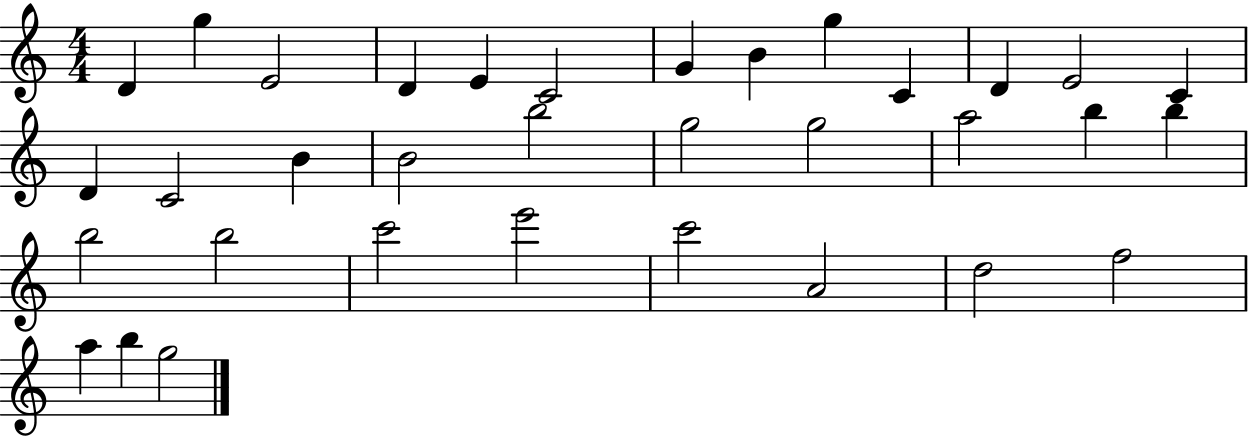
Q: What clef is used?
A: treble